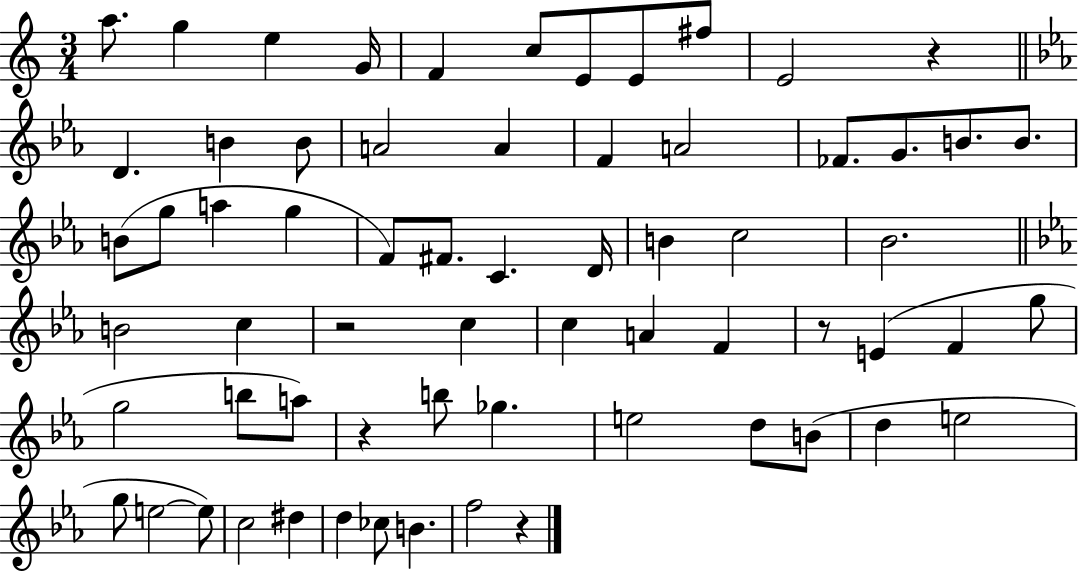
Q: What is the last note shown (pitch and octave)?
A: F5